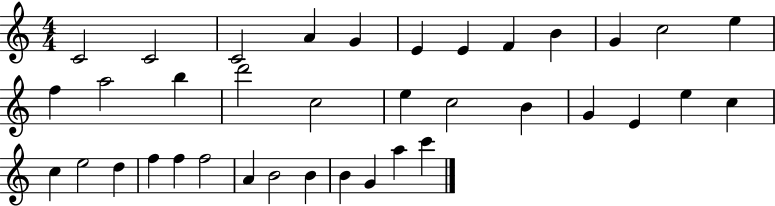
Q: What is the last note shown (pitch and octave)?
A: C6